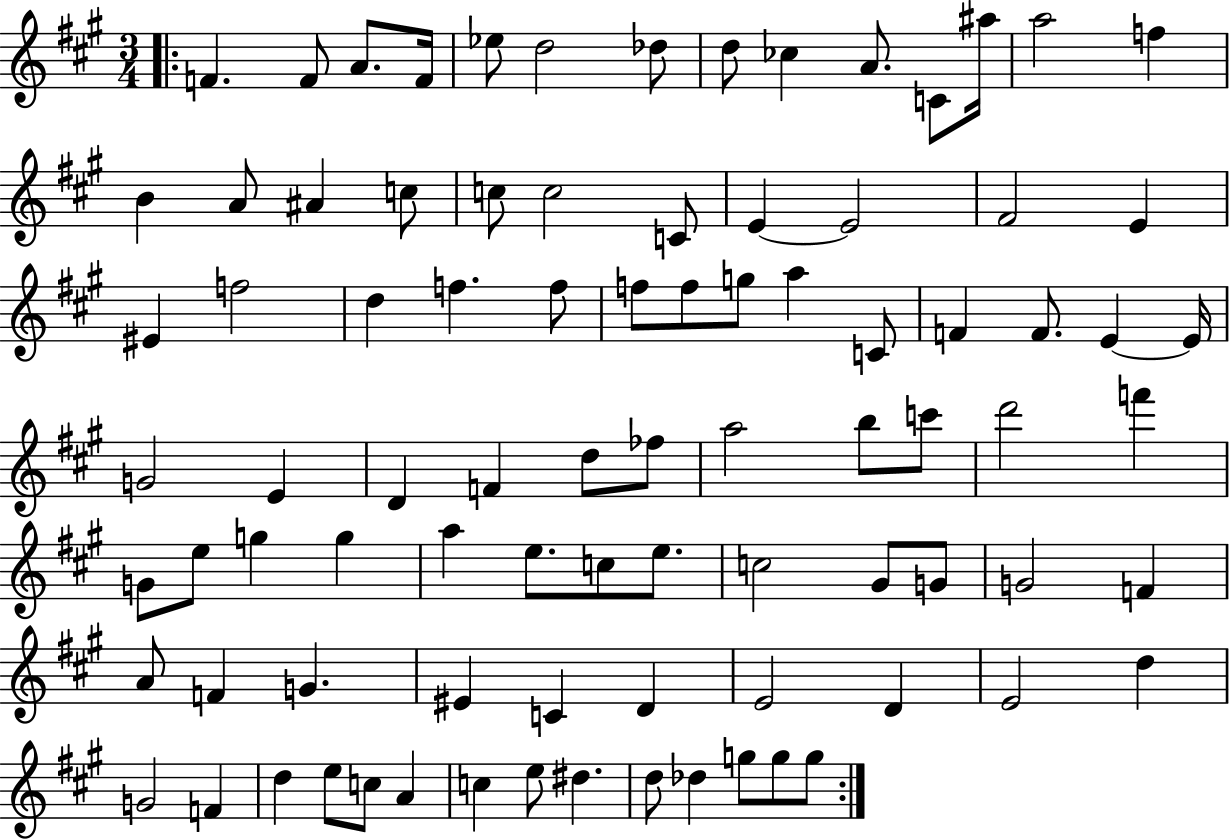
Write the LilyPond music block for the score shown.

{
  \clef treble
  \numericTimeSignature
  \time 3/4
  \key a \major
  \repeat volta 2 { \bar ".|:" f'4. f'8 a'8. f'16 | ees''8 d''2 des''8 | d''8 ces''4 a'8. c'8 ais''16 | a''2 f''4 | \break b'4 a'8 ais'4 c''8 | c''8 c''2 c'8 | e'4~ e'2 | fis'2 e'4 | \break eis'4 f''2 | d''4 f''4. f''8 | f''8 f''8 g''8 a''4 c'8 | f'4 f'8. e'4~ e'16 | \break g'2 e'4 | d'4 f'4 d''8 fes''8 | a''2 b''8 c'''8 | d'''2 f'''4 | \break g'8 e''8 g''4 g''4 | a''4 e''8. c''8 e''8. | c''2 gis'8 g'8 | g'2 f'4 | \break a'8 f'4 g'4. | eis'4 c'4 d'4 | e'2 d'4 | e'2 d''4 | \break g'2 f'4 | d''4 e''8 c''8 a'4 | c''4 e''8 dis''4. | d''8 des''4 g''8 g''8 g''8 | \break }
}